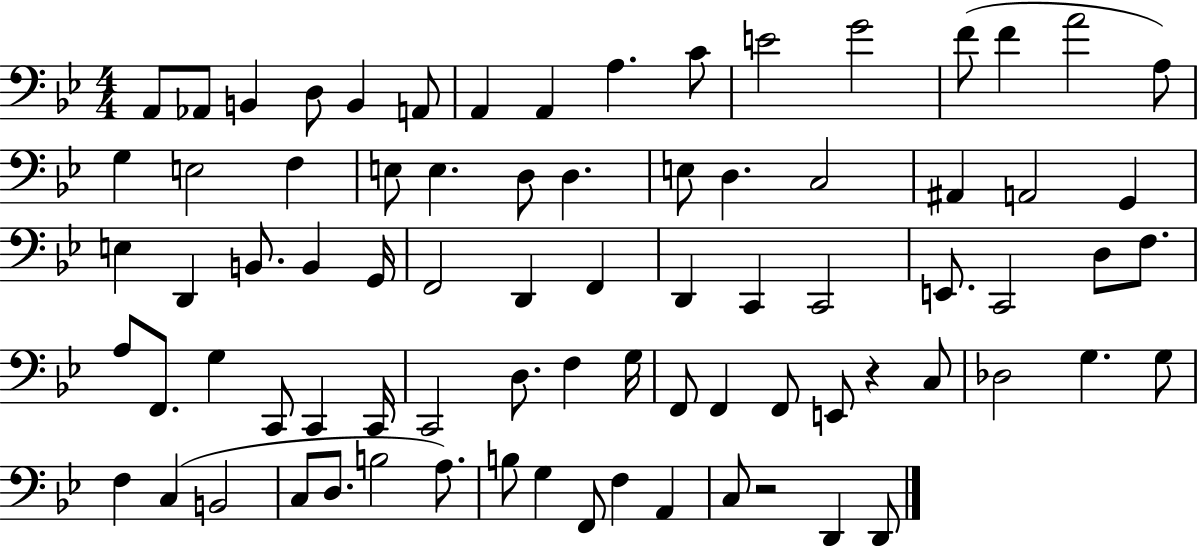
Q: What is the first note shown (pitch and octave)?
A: A2